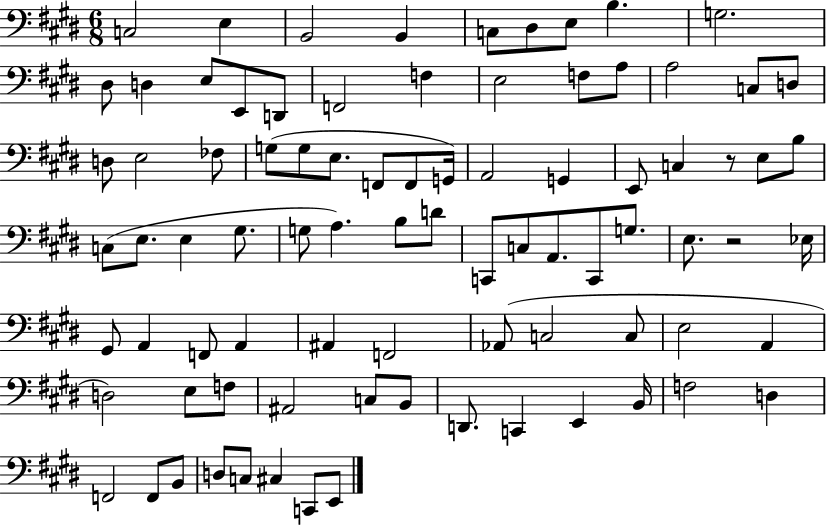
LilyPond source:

{
  \clef bass
  \numericTimeSignature
  \time 6/8
  \key e \major
  c2 e4 | b,2 b,4 | c8 dis8 e8 b4. | g2. | \break dis8 d4 e8 e,8 d,8 | f,2 f4 | e2 f8 a8 | a2 c8 d8 | \break d8 e2 fes8 | g8( g8 e8. f,8 f,8 g,16) | a,2 g,4 | e,8 c4 r8 e8 b8 | \break c8( e8. e4 gis8. | g8 a4.) b8 d'8 | c,8 c8 a,8. c,8 g8. | e8. r2 ees16 | \break gis,8 a,4 f,8 a,4 | ais,4 f,2 | aes,8( c2 c8 | e2 a,4 | \break d2) e8 f8 | ais,2 c8 b,8 | d,8. c,4 e,4 b,16 | f2 d4 | \break f,2 f,8 b,8 | d8 c8 cis4 c,8 e,8 | \bar "|."
}